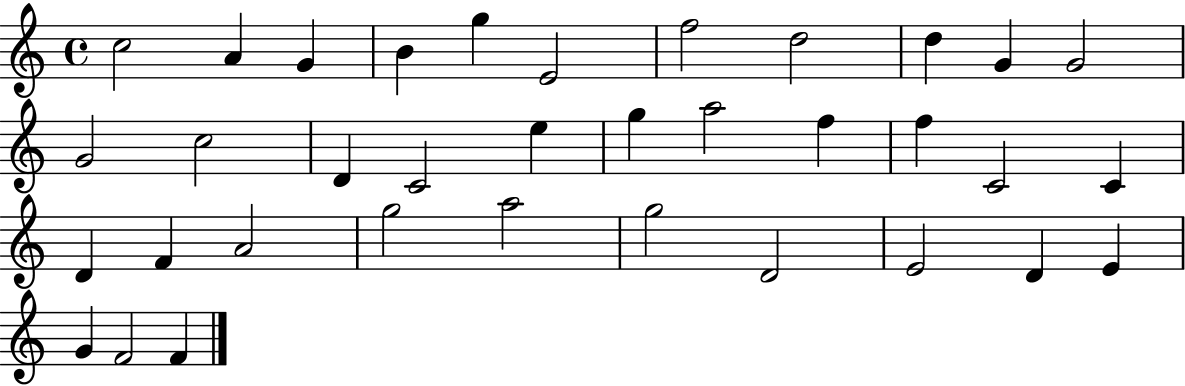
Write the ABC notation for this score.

X:1
T:
M:C
L:1/8
K:C
c4 A2 G2 | B2 g2 E4 | f4 d4 | d2 G2 G4 |
G4 c4 | D2 C4 e2 | g2 a4 f2 | f2 C4 C2 |
D2 F2 A4 | g4 a4 | g4 D4 | E4 D2 E2 |
G2 F4 F2 |]